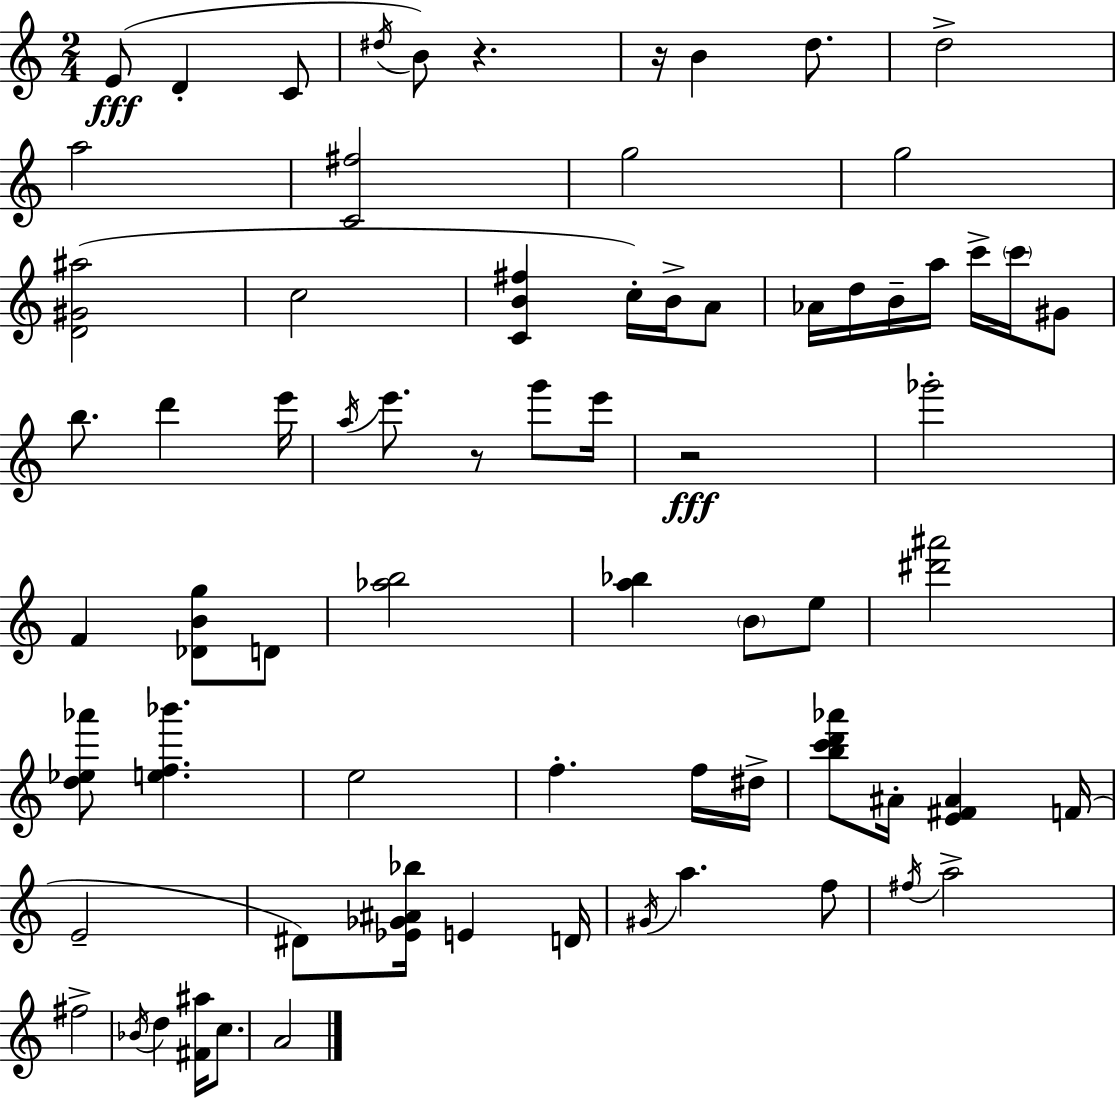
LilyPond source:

{
  \clef treble
  \numericTimeSignature
  \time 2/4
  \key a \minor
  e'8(\fff d'4-. c'8 | \acciaccatura { dis''16 } b'8) r4. | r16 b'4 d''8. | d''2-> | \break a''2 | <c' fis''>2 | g''2 | g''2 | \break <d' gis' ais''>2( | c''2 | <c' b' fis''>4 c''16-.) b'16-> a'8 | aes'16 d''16 b'16-- a''16 c'''16-> \parenthesize c'''16 gis'8 | \break b''8. d'''4 e'''16 | \acciaccatura { a''16 } e'''8. r8 g'''8 e'''16 | r2\fff | ges'''2-. | \break f'4 <des' b' g''>8 d'8 | <aes'' b''>2 | <a'' bes''>4 \parenthesize b'8 e''8 | <dis''' ais'''>2 | \break <d'' ees'' aes'''>8 <e'' f'' bes'''>4. | e''2 | f''4.-. f''16 dis''16-> | <b'' c''' d''' aes'''>8 ais'16-. <e' fis' ais'>4 f'16( | \break e'2-- | dis'8) <ees' ges' ais' bes''>16 e'4 d'16 | \acciaccatura { gis'16 } a''4. f''8 | \acciaccatura { fis''16 } a''2-> | \break fis''2-> | \acciaccatura { bes'16 } d''4 <fis' ais''>16 c''8. | a'2 | \bar "|."
}